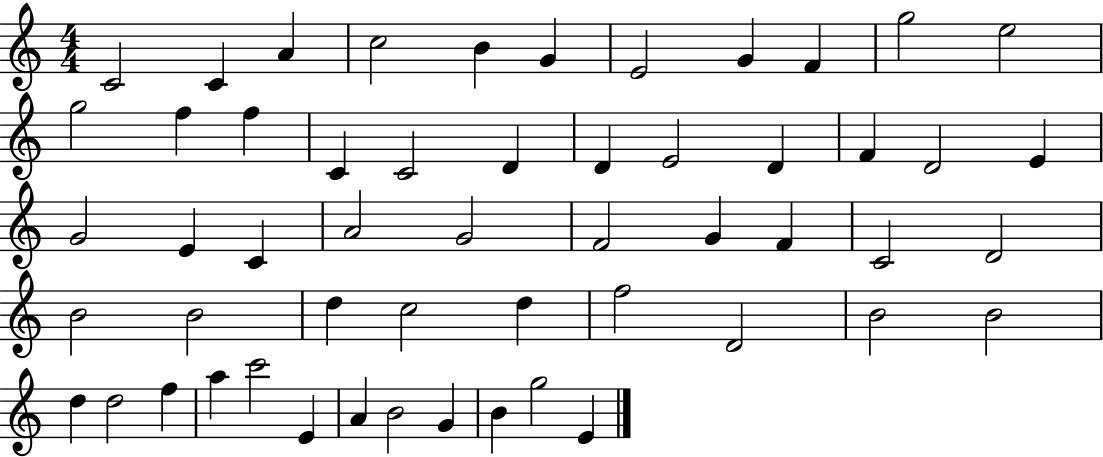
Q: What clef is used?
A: treble